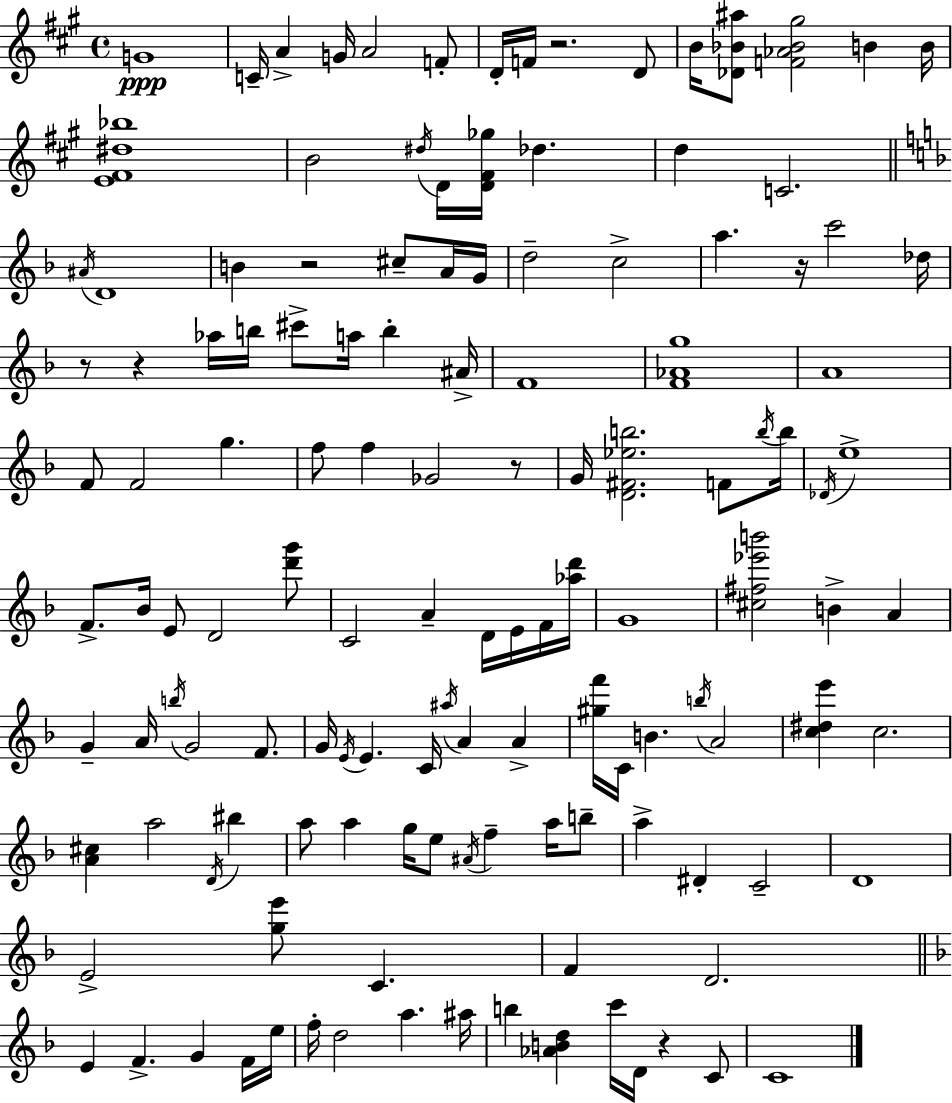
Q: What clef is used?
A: treble